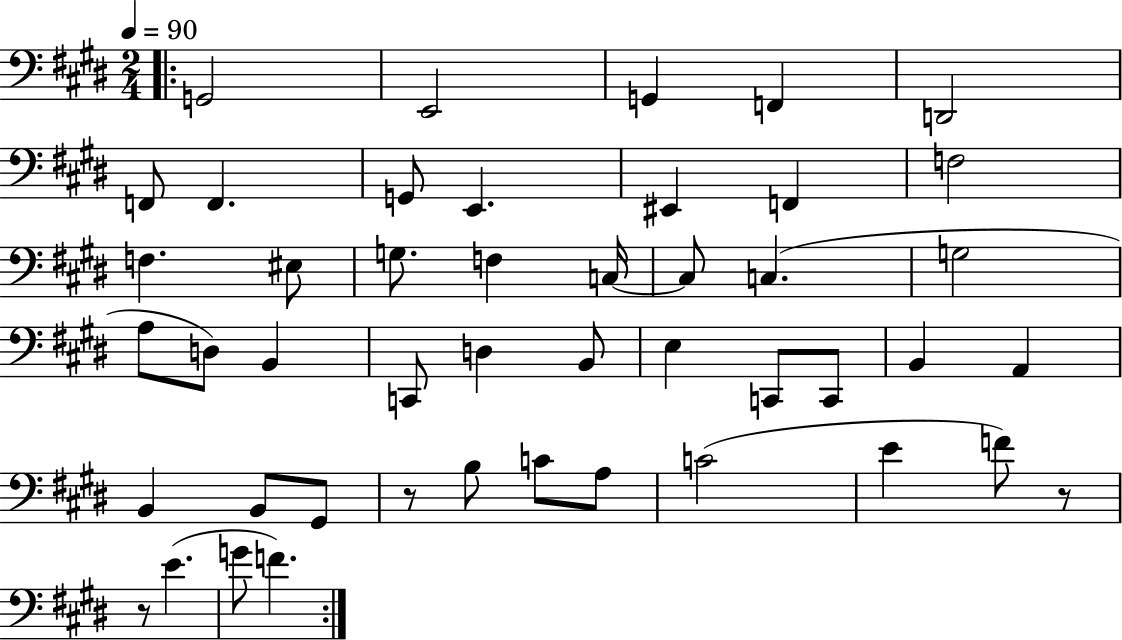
X:1
T:
M:2/4
L:1/8
Q:1/4=90
K:E clef=bass
|: =G,,4 | E,,4 | =G,,2 =F,,2 | =D,,4 |
=F,, =F,,3 | =G,, E,,3 | ^E,,2 =F,,2 | =F,4 |
=F,3 ^E, | =G,3/2 =F,2 =C,/2- | =C, (=C,3 | =G,4 |
A, =D,) B,,2 | =C,, =D,2 B,, | E,2 =C,, =C,, | B,,2 A,,2 |
B,,2 B,, G,, | z B, =C A, | (=C4 | E2 =F) z |
z (E3 | =G =F3) :|